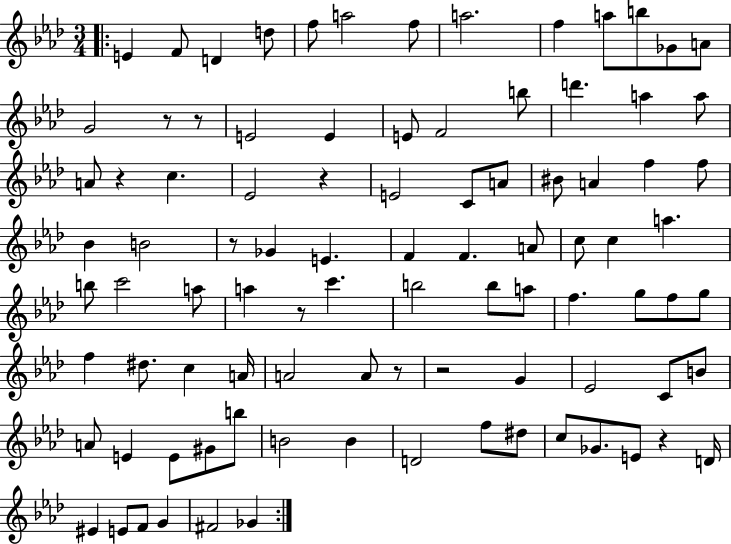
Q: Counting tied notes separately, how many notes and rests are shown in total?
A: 93